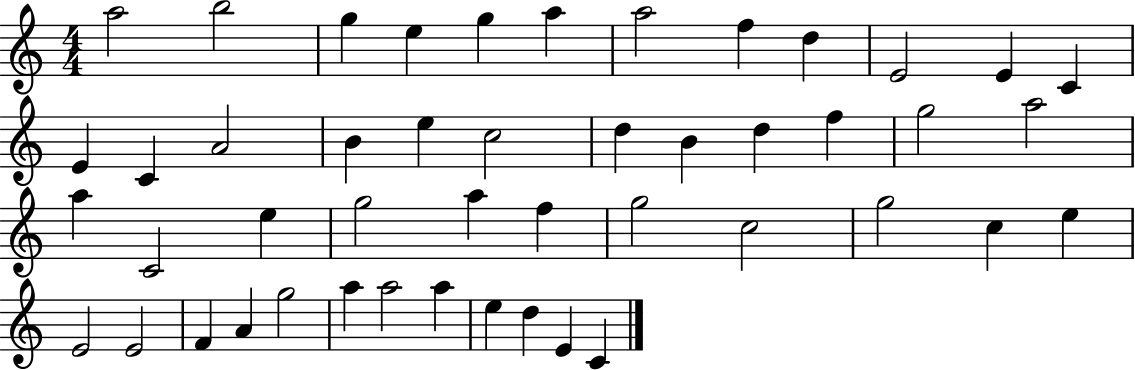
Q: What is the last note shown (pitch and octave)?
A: C4